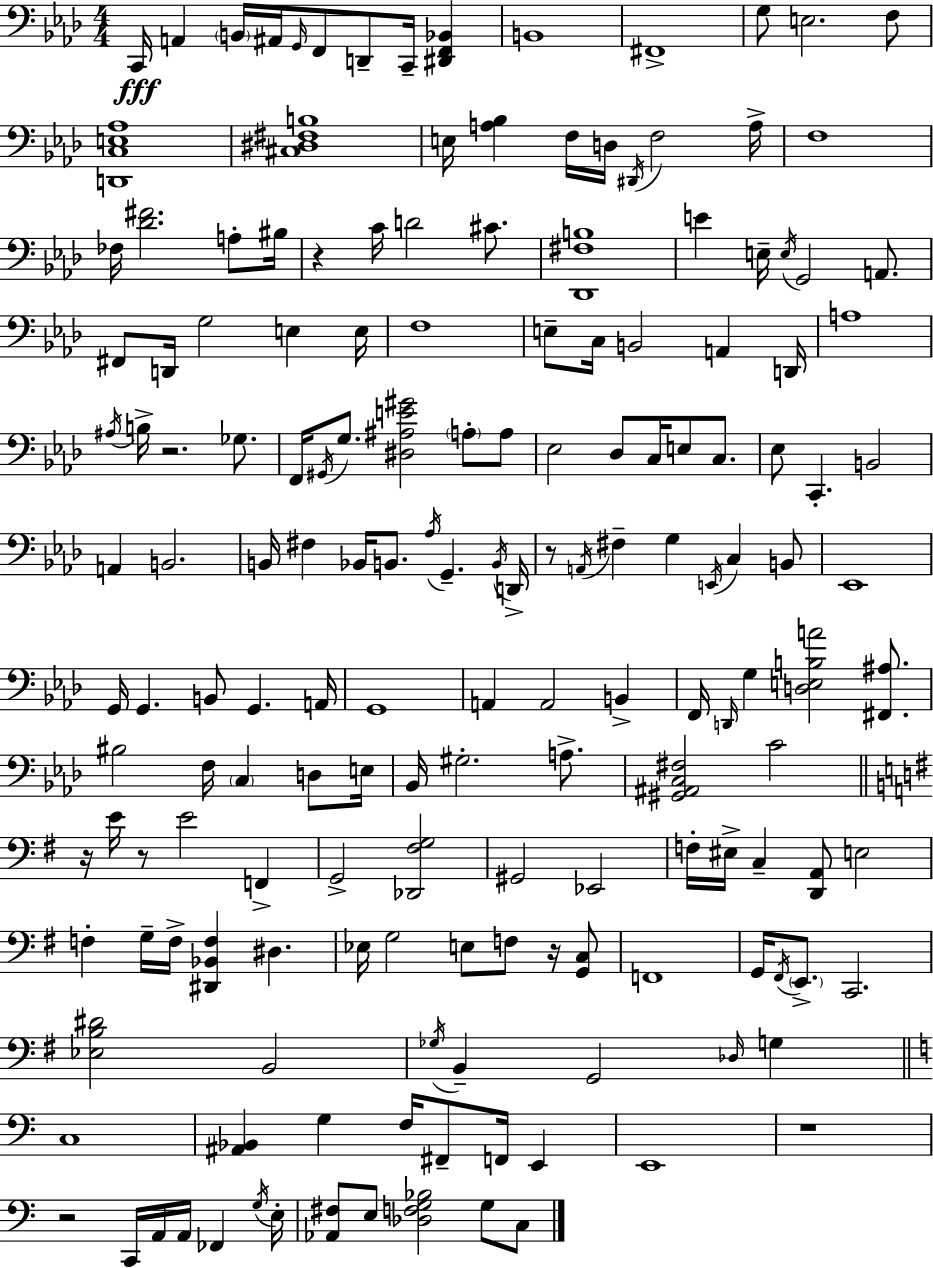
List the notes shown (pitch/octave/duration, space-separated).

C2/s A2/q B2/s A#2/s {G2/s} F2/e D2/e C2/s [D#2,F2,Bb2]/q B2/w F#2/w G3/e E3/h. F3/e [D2,C3,E3,Ab3]/w [C#3,D#3,F#3,B3]/w E3/s [A3,Bb3]/q F3/s D3/s {D#2/s} F3/h A3/s F3/w Fb3/s [Db4,F#4]/h. A3/e B#3/s R/q C4/s D4/h C#4/e. [Db2,F#3,B3]/w E4/q E3/s {E3/s} G2/h A2/e. F#2/e D2/s G3/h E3/q E3/s F3/w E3/e C3/s B2/h A2/q D2/s A3/w {A#3/s} B3/s R/h. Gb3/e. F2/s {G#2/s} G3/e. [D#3,A#3,E4,G#4]/h A3/e A3/e Eb3/h Db3/e C3/s E3/e C3/e. Eb3/e C2/q. B2/h A2/q B2/h. B2/s F#3/q Bb2/s B2/e. {Ab3/s} G2/q. {B2/s} D2/s R/e {A2/s} F#3/q G3/q {E2/s} C3/q B2/e Eb2/w G2/s G2/q. B2/e G2/q. A2/s G2/w A2/q A2/h B2/q F2/s {D2/s} G3/q [D3,E3,B3,A4]/h [F#2,A#3]/e. B#3/h F3/s C3/q D3/e E3/s Bb2/s G#3/h. A3/e. [G#2,A#2,C3,F#3]/h C4/h R/s E4/s R/e E4/h F2/q G2/h [Db2,F#3,G3]/h G#2/h Eb2/h F3/s E#3/s C3/q [D2,A2]/e E3/h F3/q G3/s F3/s [D#2,Bb2,F3]/q D#3/q. Eb3/s G3/h E3/e F3/e R/s [G2,C3]/e F2/w G2/s {F#2/s} E2/e. C2/h. [Eb3,B3,D#4]/h B2/h {Gb3/s} B2/q G2/h {Db3/s} G3/q C3/w [A#2,Bb2]/q G3/q F3/s F#2/e F2/s E2/q E2/w R/w R/h C2/s A2/s A2/s Fb2/q {G3/s} E3/s [Ab2,F#3]/e E3/e [Db3,F3,G3,Bb3]/h G3/e C3/e